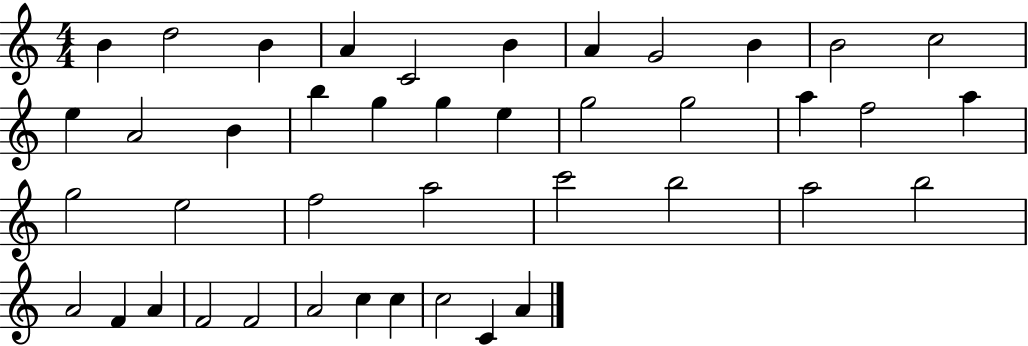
{
  \clef treble
  \numericTimeSignature
  \time 4/4
  \key c \major
  b'4 d''2 b'4 | a'4 c'2 b'4 | a'4 g'2 b'4 | b'2 c''2 | \break e''4 a'2 b'4 | b''4 g''4 g''4 e''4 | g''2 g''2 | a''4 f''2 a''4 | \break g''2 e''2 | f''2 a''2 | c'''2 b''2 | a''2 b''2 | \break a'2 f'4 a'4 | f'2 f'2 | a'2 c''4 c''4 | c''2 c'4 a'4 | \break \bar "|."
}